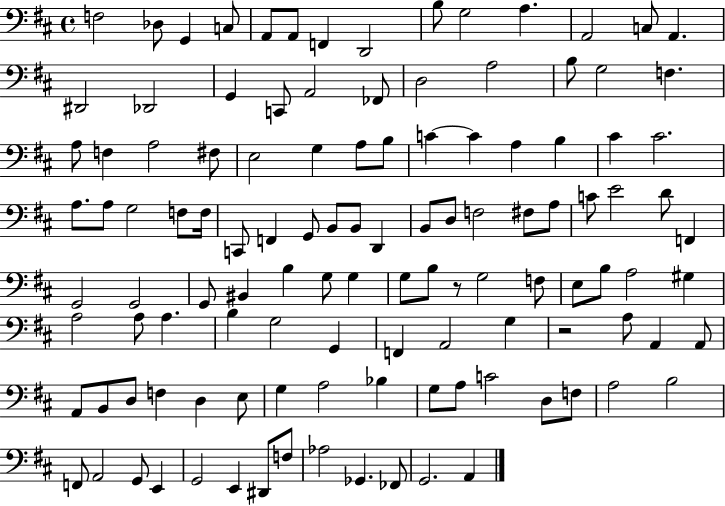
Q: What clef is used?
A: bass